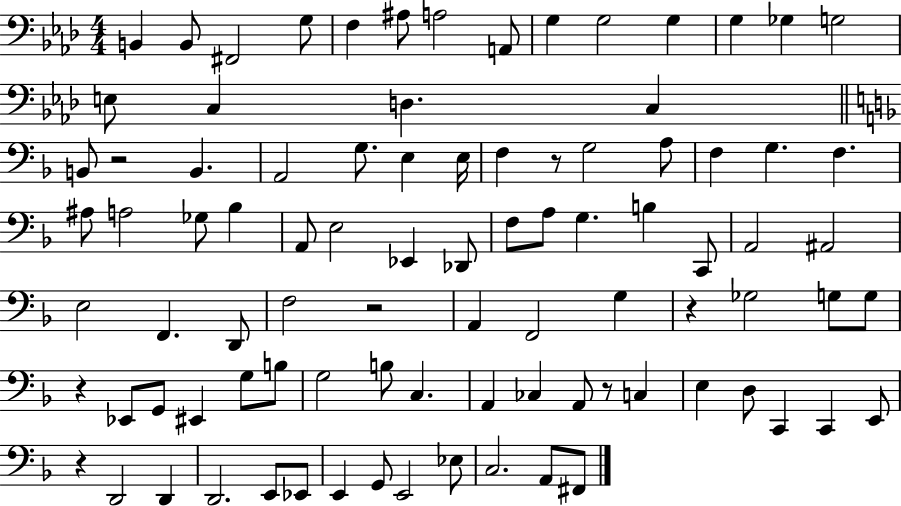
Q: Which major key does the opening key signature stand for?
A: Ab major